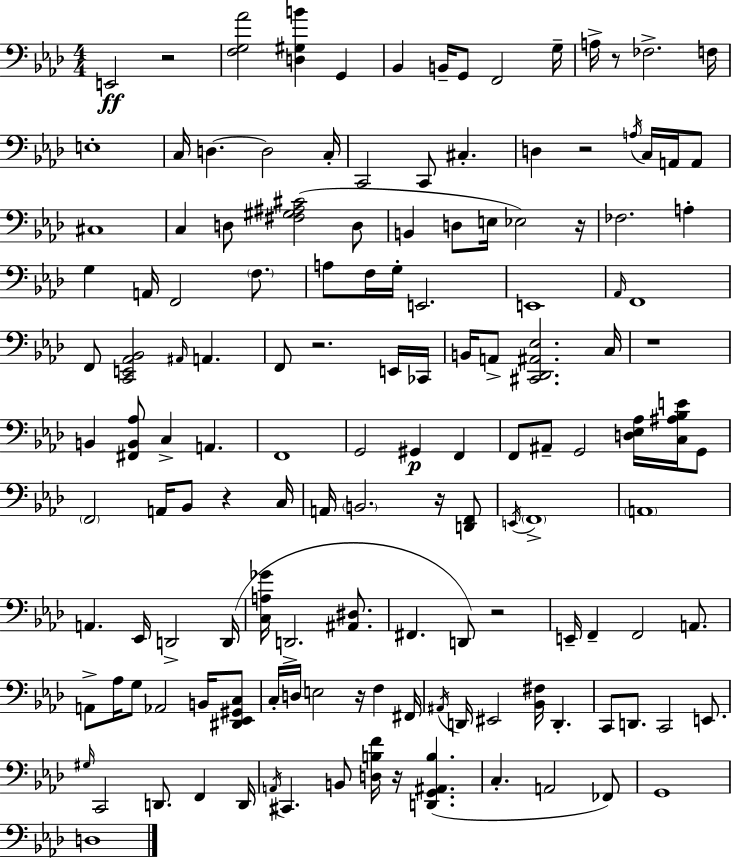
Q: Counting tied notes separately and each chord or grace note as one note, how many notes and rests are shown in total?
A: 141